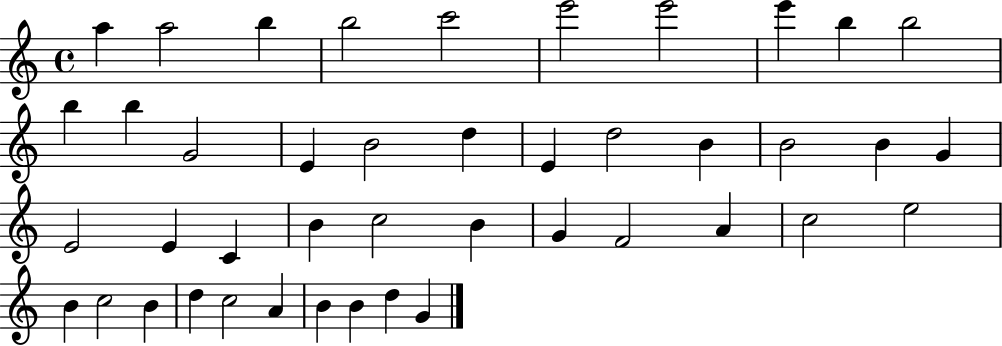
X:1
T:
M:C
L:1/8
K:C
a2 a4 b2 | b4 c'4 | e'4 e'4 | e'2 b2 b4 |
b2 b2 G4 | E2 B4 d2 | E2 d4 B2 | B4 B2 G2 |
E4 E2 C2 | B2 c4 B2 | G2 F4 A2 | c4 e4 |
B2 c4 B2 | d2 c4 A2 | B2 B2 d2 G2 |]